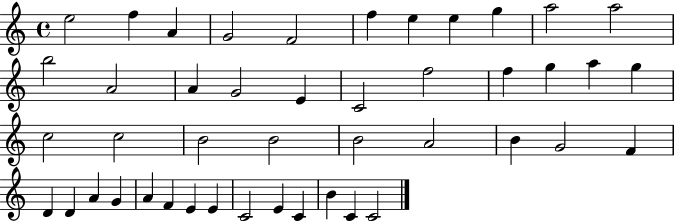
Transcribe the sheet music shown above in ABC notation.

X:1
T:
M:C
L:1/8
K:C
e4 f2 A2 | G4 F4 | f2 e2 e2 g2 | a4 a4 |
b4 A4 | A2 G4 E2 | C4 f4 | f2 g2 a2 g2 |
c4 c4 | B4 B4 | B4 A4 | B2 G4 F2 |
D2 D2 A2 G2 | A2 F2 E2 E2 | C4 E2 C2 | B2 C2 C4 |]